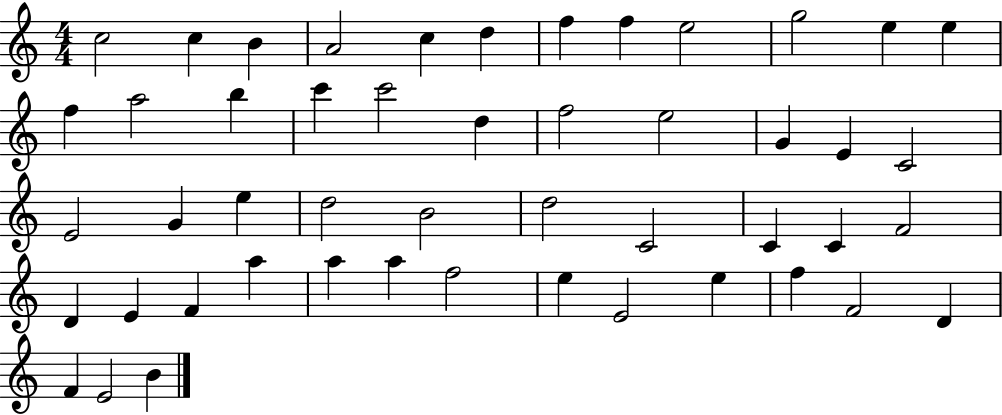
C5/h C5/q B4/q A4/h C5/q D5/q F5/q F5/q E5/h G5/h E5/q E5/q F5/q A5/h B5/q C6/q C6/h D5/q F5/h E5/h G4/q E4/q C4/h E4/h G4/q E5/q D5/h B4/h D5/h C4/h C4/q C4/q F4/h D4/q E4/q F4/q A5/q A5/q A5/q F5/h E5/q E4/h E5/q F5/q F4/h D4/q F4/q E4/h B4/q